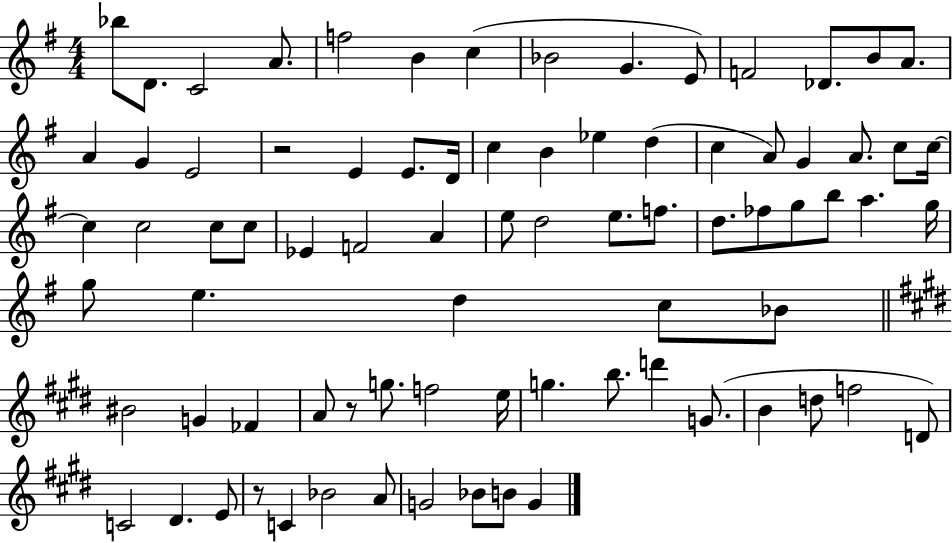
{
  \clef treble
  \numericTimeSignature
  \time 4/4
  \key g \major
  bes''8 d'8. c'2 a'8. | f''2 b'4 c''4( | bes'2 g'4. e'8) | f'2 des'8. b'8 a'8. | \break a'4 g'4 e'2 | r2 e'4 e'8. d'16 | c''4 b'4 ees''4 d''4( | c''4 a'8) g'4 a'8. c''8 c''16~ | \break c''4 c''2 c''8 c''8 | ees'4 f'2 a'4 | e''8 d''2 e''8. f''8. | d''8. fes''8 g''8 b''8 a''4. g''16 | \break g''8 e''4. d''4 c''8 bes'8 | \bar "||" \break \key e \major bis'2 g'4 fes'4 | a'8 r8 g''8. f''2 e''16 | g''4. b''8. d'''4 g'8.( | b'4 d''8 f''2 d'8) | \break c'2 dis'4. e'8 | r8 c'4 bes'2 a'8 | g'2 bes'8 b'8 g'4 | \bar "|."
}